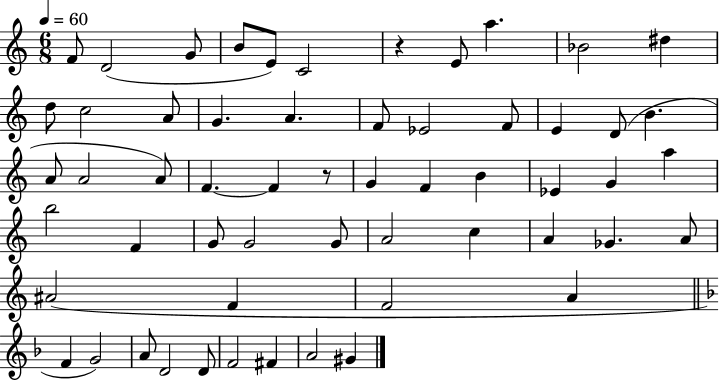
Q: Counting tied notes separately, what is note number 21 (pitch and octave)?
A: B4